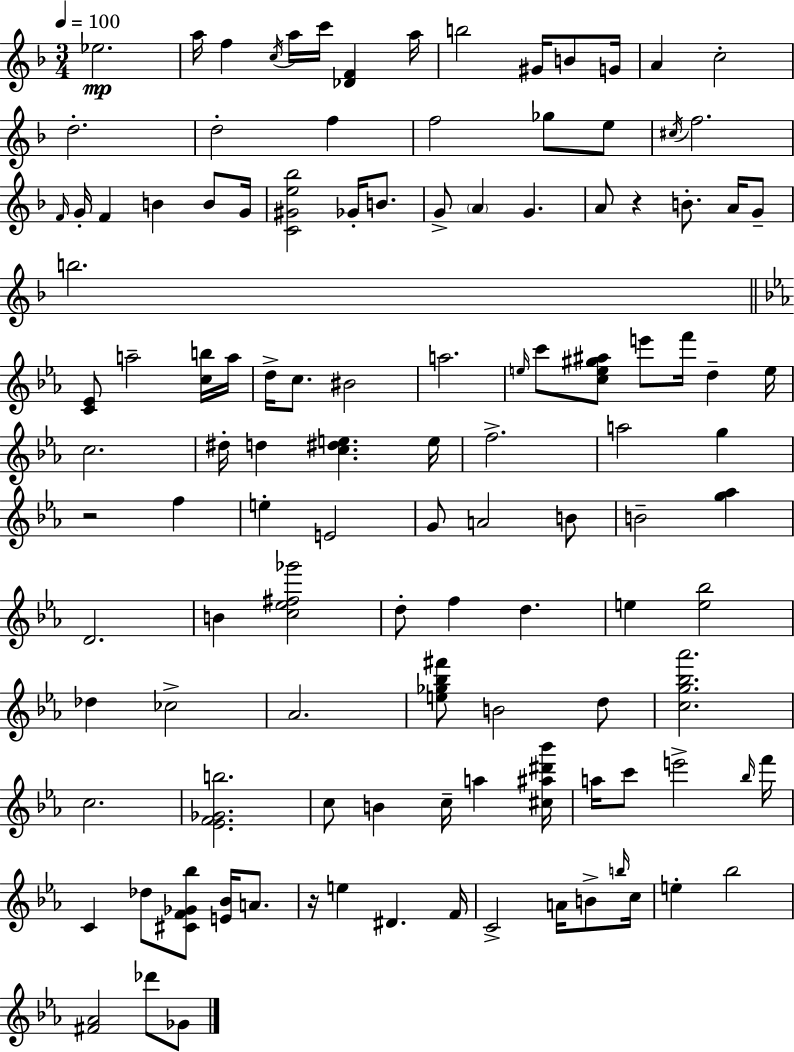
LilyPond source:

{
  \clef treble
  \numericTimeSignature
  \time 3/4
  \key d \minor
  \tempo 4 = 100
  ees''2.\mp | a''16 f''4 \acciaccatura { c''16 } a''16 c'''16 <des' f'>4 a''16 | b''2 gis'16 b'8 g'16 | a'4 c''2-. | \break d''2.-. | d''2-. f''4 | f''2 ges''8 e''8 | \acciaccatura { cis''16 } f''2. | \break \grace { f'16 } g'16-. f'4 b'4 b'8 g'16 | <c' gis' e'' bes''>2 ges'16-. b'8. | g'8-> \parenthesize a'4 g'4. | a'8 r4 b'8.-. a'16 g'8-- | \break b''2. | \bar "||" \break \key c \minor <c' ees'>8 a''2-- <c'' b''>16 a''16 | d''16-> c''8. bis'2 | a''2. | \grace { e''16 } c'''8 <c'' e'' gis'' ais''>8 e'''8 f'''16 d''4-- e''16 | \break c''2. | dis''16-. d''4 <c'' dis'' e''>4. e''16 | f''2.-> | a''2 g''4 | \break r2 f''4 | e''4-. e'2 | g'8 a'2 b'8 | b'2-- <g'' aes''>4 | \break d'2. | b'4 <c'' ees'' fis'' ges'''>2 | d''8-. f''4 d''4. | e''4 <e'' bes''>2 | \break des''4 ces''2-> | aes'2. | <e'' ges'' bes'' fis'''>8 b'2 d''8 | <c'' g'' bes'' aes'''>2. | \break c''2. | <ees' f' ges' b''>2. | c''8 b'4 c''16-- a''4 <cis'' ais'' dis''' bes'''>16 | a''16 c'''8 e'''2-> \grace { bes''16 } f'''16 | \break c'4 des''8 <cis' f' ges' bes''>8 <e' bes'>16 a'8. | r16 e''4 dis'4. f'16 | c'2-> a'16 b'8-> \grace { b''16 } c''16 | e''4-. bes''2 | \break <fis' aes'>2 des'''8 ges'8 | \bar "|."
}